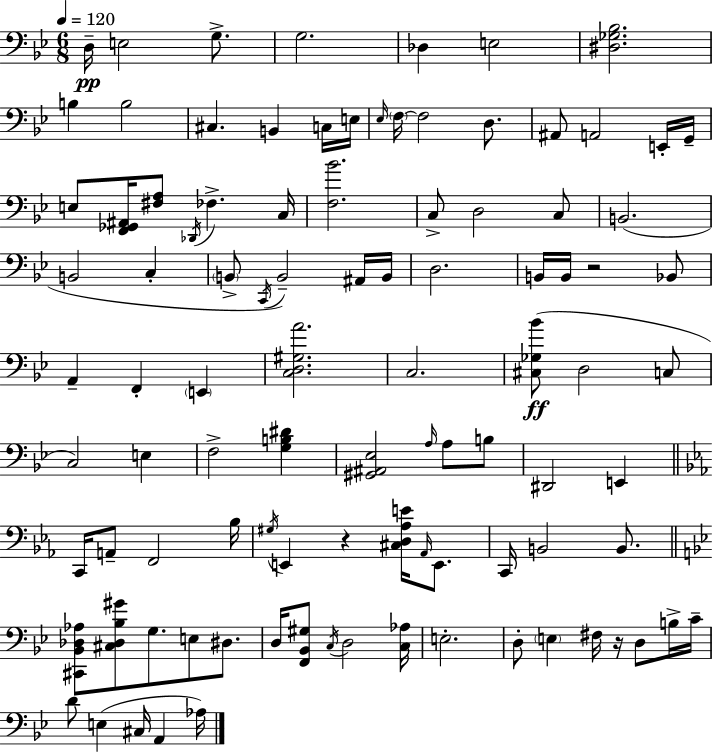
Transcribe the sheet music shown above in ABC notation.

X:1
T:
M:6/8
L:1/8
Q:1/4=120
K:Gm clef=bass
!pp!!tenuto!D,/2 =E,4 !accent!G,3/2 | G,6 | _D,2 =E,4 | [^D,_G,B,]6 |
=B,2 =B,4 | ^C,3 =B,,2 =C,/2 =E,/2 | {E,/2} F,/2- F,4 D,3/2 | ^A,, =A,,4 .=E,,/2 !tenuto!G,,/2 |
=E, [F,,_G,,^A,,]/2 [^F,=A,] {/_D,,/2} !accent!_F,3 C,/2 | [F,B]6 | !accent!C, D,4 C, | (=B,,6 |
=B,,4 .C,2 | !accent!=B,, {/C,,/2} !tenuto!=B,,4) ^A,,/2 =B,,/2 | D,6 | =B,,/2 =B,,/2 z4 _B,, |
!tenuto!A,,2 .F,,2 =E,,2 | [C,D,^G,A]6 | C,6 | (!ff![^C,_G,B] D,4 =C, |
C,4) =E,2 | !accent!F,4 [G,=B,^D]2 | [^G,,^A,,E,]4 {=A,/2} =A, =B, | ^D,,4 =E,,2 ||
K:Eb clef=bass
C,,/2 !tenuto!=A,, F,,4 B,/2 | {/^G,/2} =E,,2 z2 [^C,D,A,=E]/2 {A,,/2} =E,,3/2 | C,,/2 =B,,4 =B,,3/2 ||
K:Gm clef=bass
[^C,,B,,_D,_A,] [^C,_D,B,^G] =G,3/2 =E, ^D,3/2 | D,/2 [F,,B,,^G,] {/C,/2} D,4 [C,_A,]/2 | .=E,6 | .D, =E,2 ^F,/2 z/2 D, !accent!=B,/2 !tenuto!C/2 |
D (=E,2 ^C,/2 A,,2 _A,/2) |]